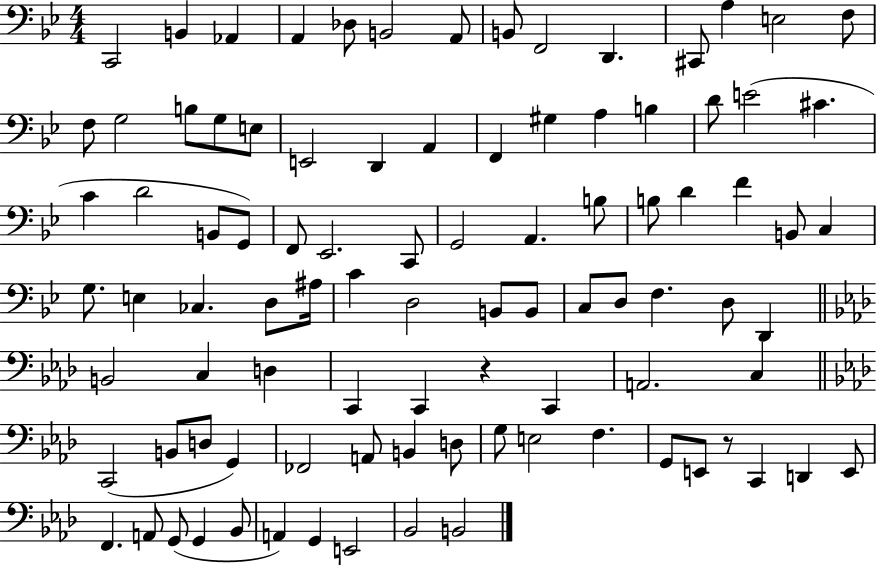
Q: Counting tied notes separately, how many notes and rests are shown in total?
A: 94